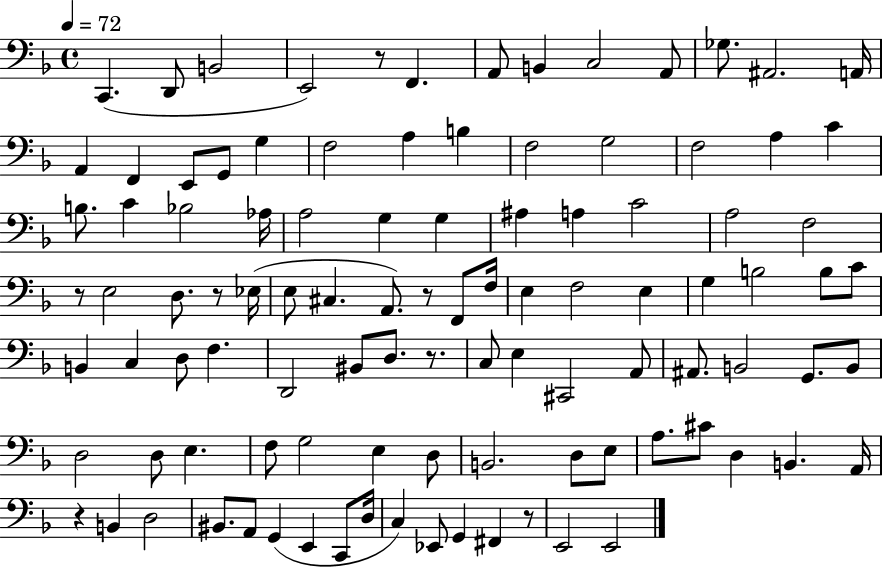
{
  \clef bass
  \time 4/4
  \defaultTimeSignature
  \key f \major
  \tempo 4 = 72
  c,4.( d,8 b,2 | e,2) r8 f,4. | a,8 b,4 c2 a,8 | ges8. ais,2. a,16 | \break a,4 f,4 e,8 g,8 g4 | f2 a4 b4 | f2 g2 | f2 a4 c'4 | \break b8. c'4 bes2 aes16 | a2 g4 g4 | ais4 a4 c'2 | a2 f2 | \break r8 e2 d8. r8 ees16( | e8 cis4. a,8.) r8 f,8 f16 | e4 f2 e4 | g4 b2 b8 c'8 | \break b,4 c4 d8 f4. | d,2 bis,8 d8. r8. | c8 e4 cis,2 a,8 | ais,8. b,2 g,8. b,8 | \break d2 d8 e4. | f8 g2 e4 d8 | b,2. d8 e8 | a8. cis'8 d4 b,4. a,16 | \break r4 b,4 d2 | bis,8. a,8 g,4( e,4 c,8 d16 | c4) ees,8 g,4 fis,4 r8 | e,2 e,2 | \break \bar "|."
}